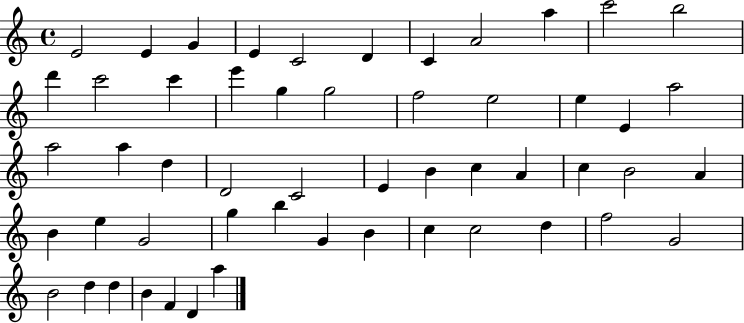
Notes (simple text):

E4/h E4/q G4/q E4/q C4/h D4/q C4/q A4/h A5/q C6/h B5/h D6/q C6/h C6/q E6/q G5/q G5/h F5/h E5/h E5/q E4/q A5/h A5/h A5/q D5/q D4/h C4/h E4/q B4/q C5/q A4/q C5/q B4/h A4/q B4/q E5/q G4/h G5/q B5/q G4/q B4/q C5/q C5/h D5/q F5/h G4/h B4/h D5/q D5/q B4/q F4/q D4/q A5/q